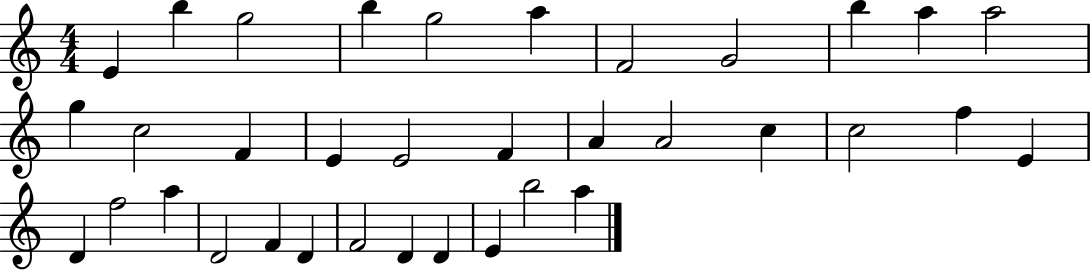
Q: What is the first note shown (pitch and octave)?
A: E4